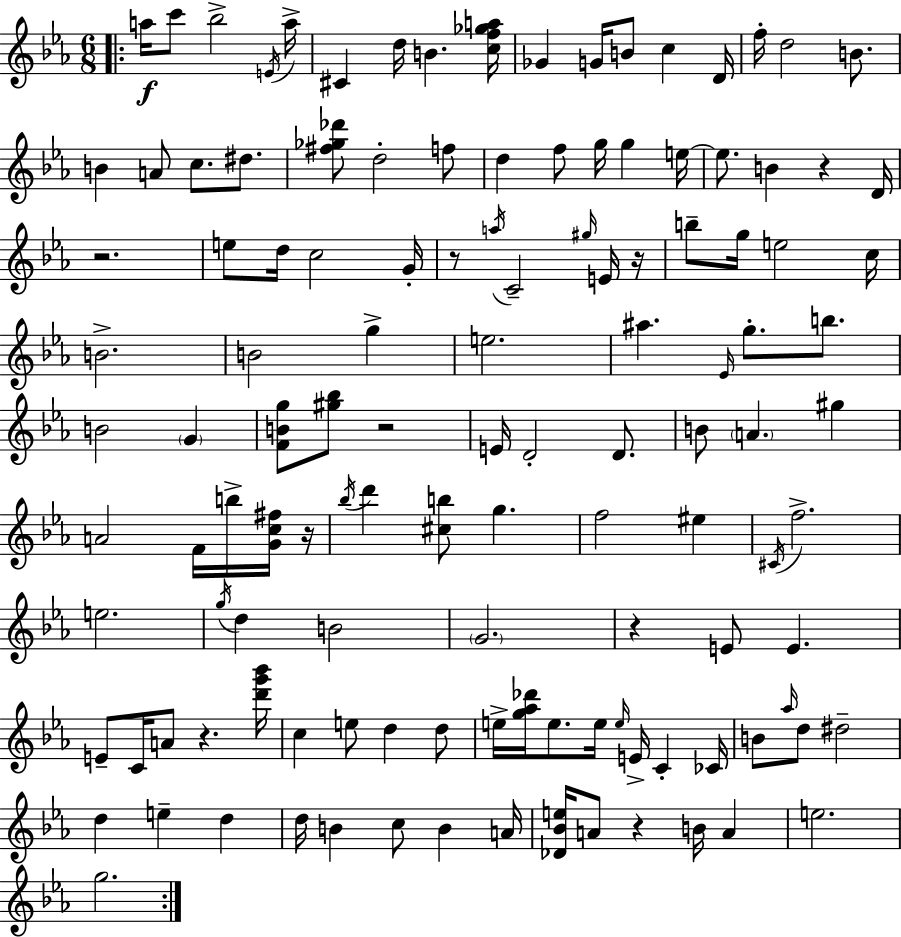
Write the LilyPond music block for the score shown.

{
  \clef treble
  \numericTimeSignature
  \time 6/8
  \key ees \major
  \repeat volta 2 { \bar ".|:" a''16\f c'''8 bes''2-> \acciaccatura { e'16 } a''16-> | cis'4 d''16 b'4. <c'' f'' ges'' a''>16 | ges'4 g'16 b'8 c''4 d'16 | f''16-. d''2 b'8. | \break b'4 a'8 c''8. dis''8. | <fis'' ges'' des'''>8 d''2-. f''8 | d''4 f''8 g''16 g''4 e''16~ | e''8. b'4 r4 d'16 | \break r2. | e''8 d''16 c''2 g'16-. | r8 \acciaccatura { a''16 } c'2-- \grace { gis''16 } e'16 r16 | b''8-- g''16 e''2 c''16 | \break b'2.-> | b'2 g''4-> | e''2. | ais''4. \grace { ees'16 } g''8.-. b''8. | \break b'2 \parenthesize g'4 | <f' b' g''>8 <gis'' bes''>8 r2 | e'16 d'2-. d'8. | b'8 \parenthesize a'4. gis''4 | \break a'2 f'16 b''16-> <g' c'' fis''>16 r16 | \acciaccatura { bes''16 } d'''4 <cis'' b''>8 g''4. | f''2 eis''4 | \acciaccatura { cis'16 } f''2.-> | \break e''2. | \acciaccatura { g''16 } d''4 b'2 | \parenthesize g'2. | r4 e'8 e'4. | \break e'8-- c'16 a'8 r4. <d''' g''' bes'''>16 | c''4 e''8 d''4 d''8 | e''16-> <g'' aes'' des'''>16 e''8. e''16 \grace { e''16 } e'16-> c'4-. ces'16 | b'8 \grace { aes''16 } d''8 dis''2-- | \break d''4 e''4-- d''4 | d''16 b'4 c''8 b'4 a'16 | <des' bes' e''>16 a'8 r4 b'16 a'4 | e''2. | \break g''2. | }
}